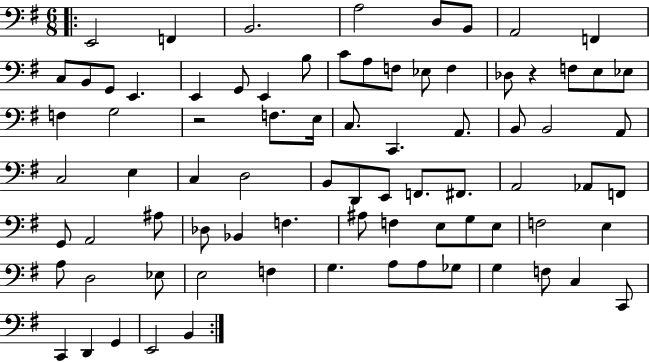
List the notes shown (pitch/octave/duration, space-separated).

E2/h F2/q B2/h. A3/h D3/e B2/e A2/h F2/q C3/e B2/e G2/e E2/q. E2/q G2/e E2/q B3/e C4/e A3/e F3/e Eb3/e F3/q Db3/e R/q F3/e E3/e Eb3/e F3/q G3/h R/h F3/e. E3/s C3/e. C2/q. A2/e. B2/e B2/h A2/e C3/h E3/q C3/q D3/h B2/e D2/e E2/e F2/e. F#2/e. A2/h Ab2/e F2/e G2/e A2/h A#3/e Db3/e Bb2/q F3/q. A#3/e F3/q E3/e G3/e E3/e F3/h E3/q A3/e D3/h Eb3/e E3/h F3/q G3/q. A3/e A3/e Gb3/e G3/q F3/e C3/q C2/e C2/q D2/q G2/q E2/h B2/q